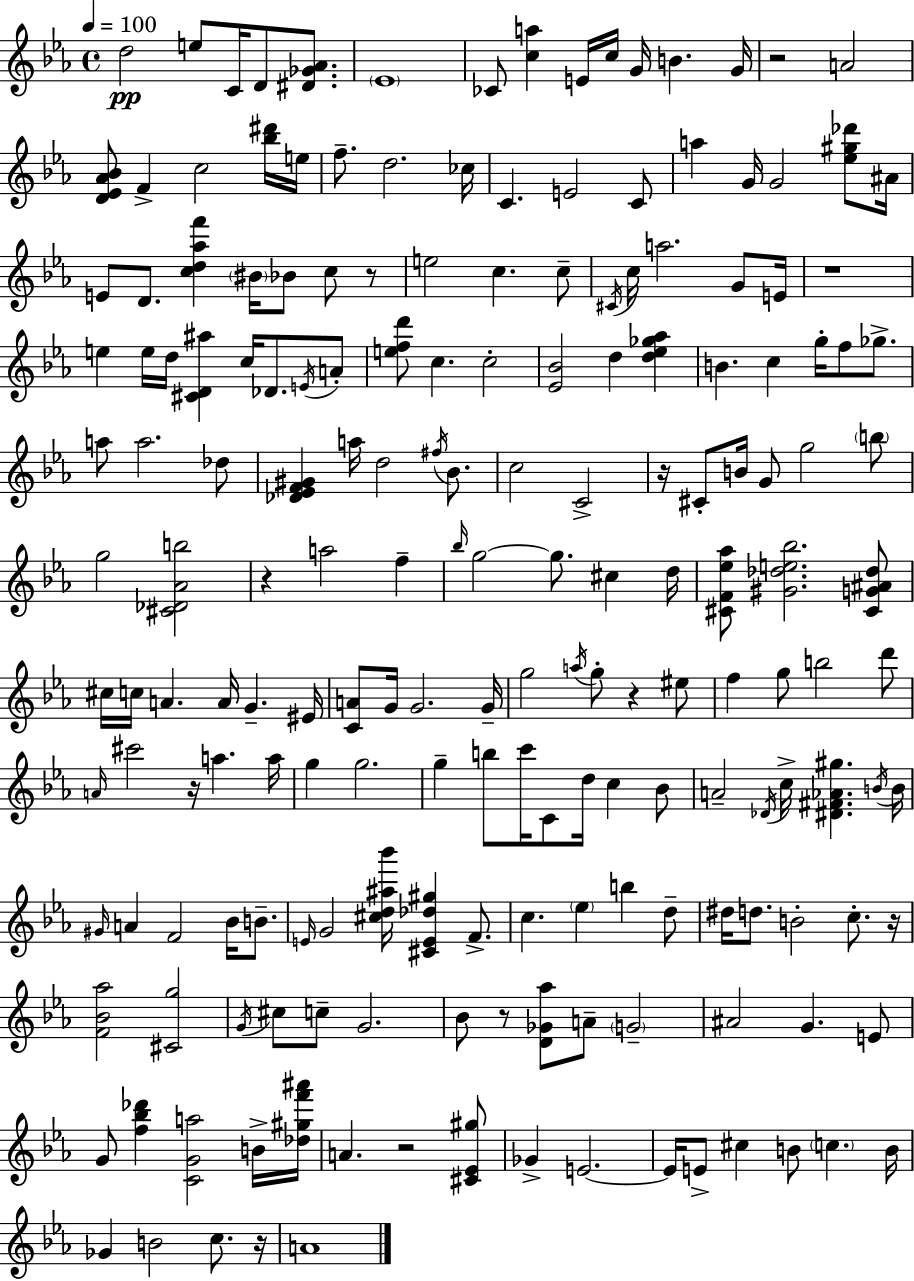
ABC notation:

X:1
T:
M:C
L:1/8
Q:1/4=100
K:Eb
!pp!d4 =e C/2 D [^D_GA]3/2 | E8 | _C [=c=a]2 =E/2 =c/2 G/2 =B3 G/2 | z4 =A4 |
[DEAB] !accent!F2 c4 [b^d']/2 =e/2 | !tenuto!f3/2 d6 _c/2 | C3 =E4 C | =a2 G/2 G4 [e^g_d'] ^A/2 |
=E D3/2 [cdaf']2 ^B/2 _B c z | =e4 c3 !tenuto!c | {/^C/2} =c/2 =a6 G =E/2 | z8 |
=e2 =e/2 d/2 [^CD^a]2 =c/2 _D3/2 {/=E/2} .=A | [=efd'] c3 .c4 | [EB]4 d2 [de_ga]2 | =B3 c2 .g/2 f !accent!_g3/2 |
=a =a6 _d | [_DEF^G]2 =a/2 =d4 {/^f/2} B3/2 | c4 !accent!C4 | z/2 .^C =B/2 G g4 =b |
g4 [^C_DA=b]4 | z2 =a4 !tenuto!f2 | {b/2} g4- g3/2 ^c2 d/2 | [^CFea] [^G_d=eb]6 [^C=G^A_d] |
^c/2 =c/2 =A3 =A/2 !tenuto!G3 ^E/2 | [C=A] G/2 G6 !tenuto!G/2 | g4 {/=a/2} .g z2 ^e | f2 g =b4 d' |
{=A/2} ^c'4 z/2 =a3 =a/2 | g2 g6 | !tenuto!g2 =b c'/2 C d/2 c2 _B | !tenuto!=A4 {/_D/2} !accent!c/2 [^D^F_A^g]3 {/=B/2} =B/2 |
{^G/2} =A2 F4 B/2 !tenuto!=B3/2 | {=E/2} G4 [^cd^ab']/2 [^C=E_d^g]2 !accent!F3/2 | c3 e2 =b2 !tenuto!d | ^d/2 =d3/2 .=B4 .c3/2 z/2 |
[FBa]4 [^Cg]4 | {/G/2} ^c !tenuto!=c G6 | B z [D_Ga] !tenuto!=A !tenuto!=G4 | ^A4 G3 =E |
G [fb_d']2 [CG=a]4 !accent!=B/2 [_d^gf'^a']/2 | =A3 z4 [^CE^g] | !accent!_G2 =E6- | =E/2 !accent!=E ^c2 =B =c3 =B/2 |
_G2 =B4 c3/2 z/2 | =A8 |]